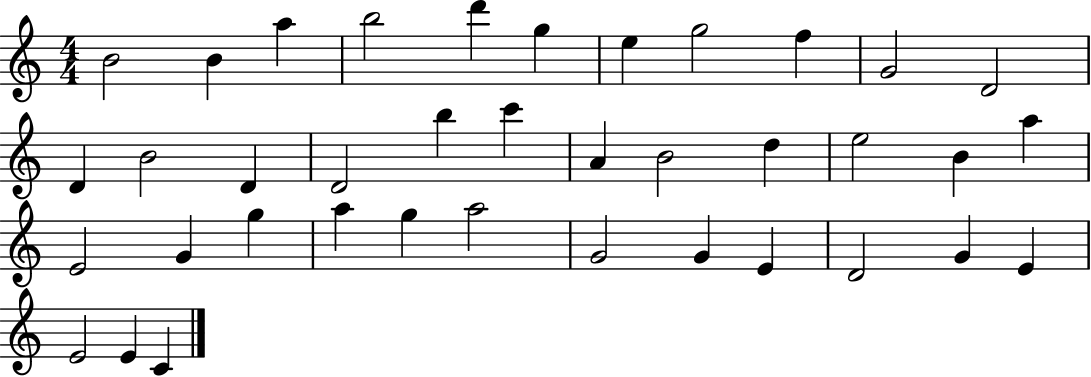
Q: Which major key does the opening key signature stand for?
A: C major